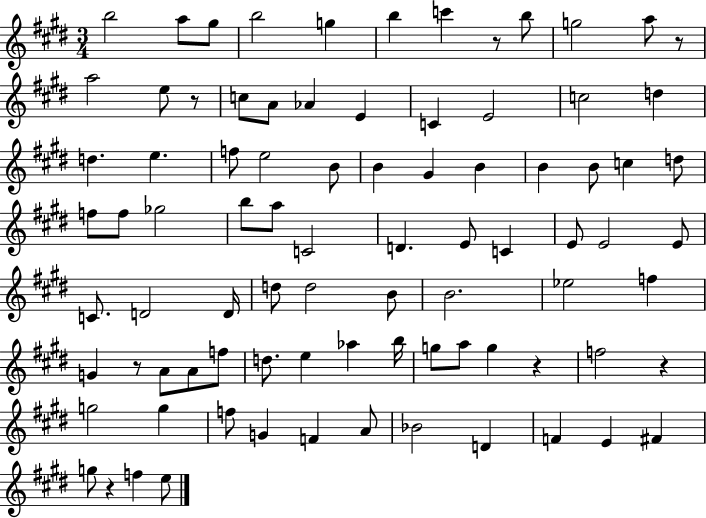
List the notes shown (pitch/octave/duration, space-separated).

B5/h A5/e G#5/e B5/h G5/q B5/q C6/q R/e B5/e G5/h A5/e R/e A5/h E5/e R/e C5/e A4/e Ab4/q E4/q C4/q E4/h C5/h D5/q D5/q. E5/q. F5/e E5/h B4/e B4/q G#4/q B4/q B4/q B4/e C5/q D5/e F5/e F5/e Gb5/h B5/e A5/e C4/h D4/q. E4/e C4/q E4/e E4/h E4/e C4/e. D4/h D4/s D5/e D5/h B4/e B4/h. Eb5/h F5/q G4/q R/e A4/e A4/e F5/e D5/e. E5/q Ab5/q B5/s G5/e A5/e G5/q R/q F5/h R/q G5/h G5/q F5/e G4/q F4/q A4/e Bb4/h D4/q F4/q E4/q F#4/q G5/e R/q F5/q E5/e